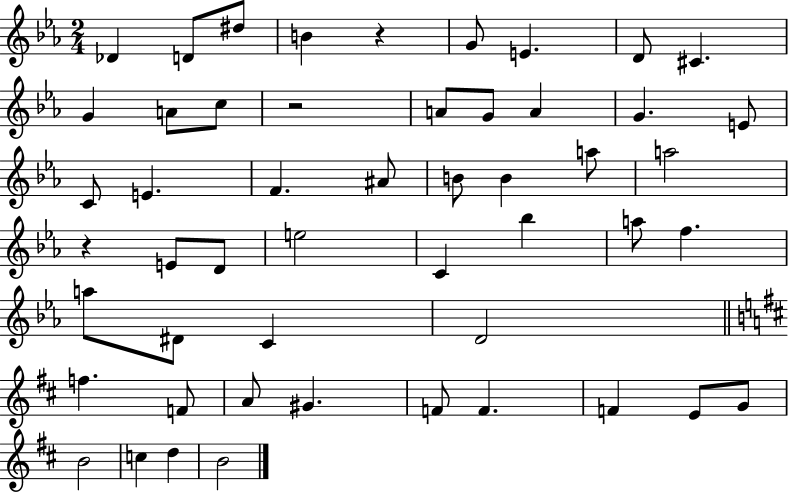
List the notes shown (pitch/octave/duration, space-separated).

Db4/q D4/e D#5/e B4/q R/q G4/e E4/q. D4/e C#4/q. G4/q A4/e C5/e R/h A4/e G4/e A4/q G4/q. E4/e C4/e E4/q. F4/q. A#4/e B4/e B4/q A5/e A5/h R/q E4/e D4/e E5/h C4/q Bb5/q A5/e F5/q. A5/e D#4/e C4/q D4/h F5/q. F4/e A4/e G#4/q. F4/e F4/q. F4/q E4/e G4/e B4/h C5/q D5/q B4/h